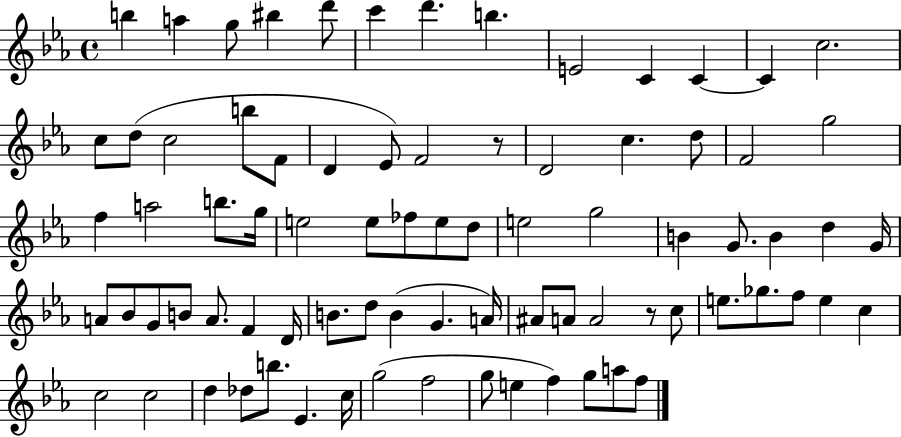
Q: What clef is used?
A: treble